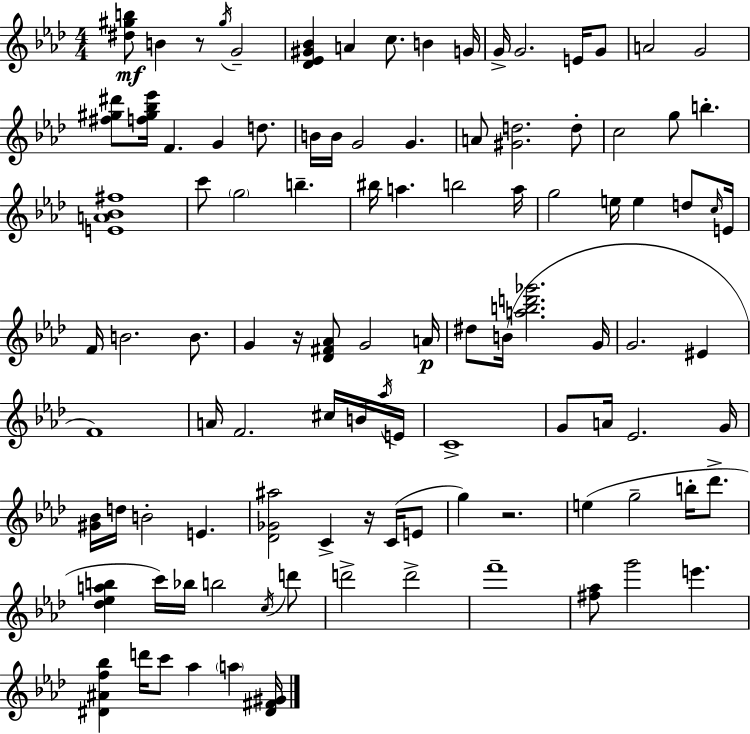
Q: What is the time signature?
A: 4/4